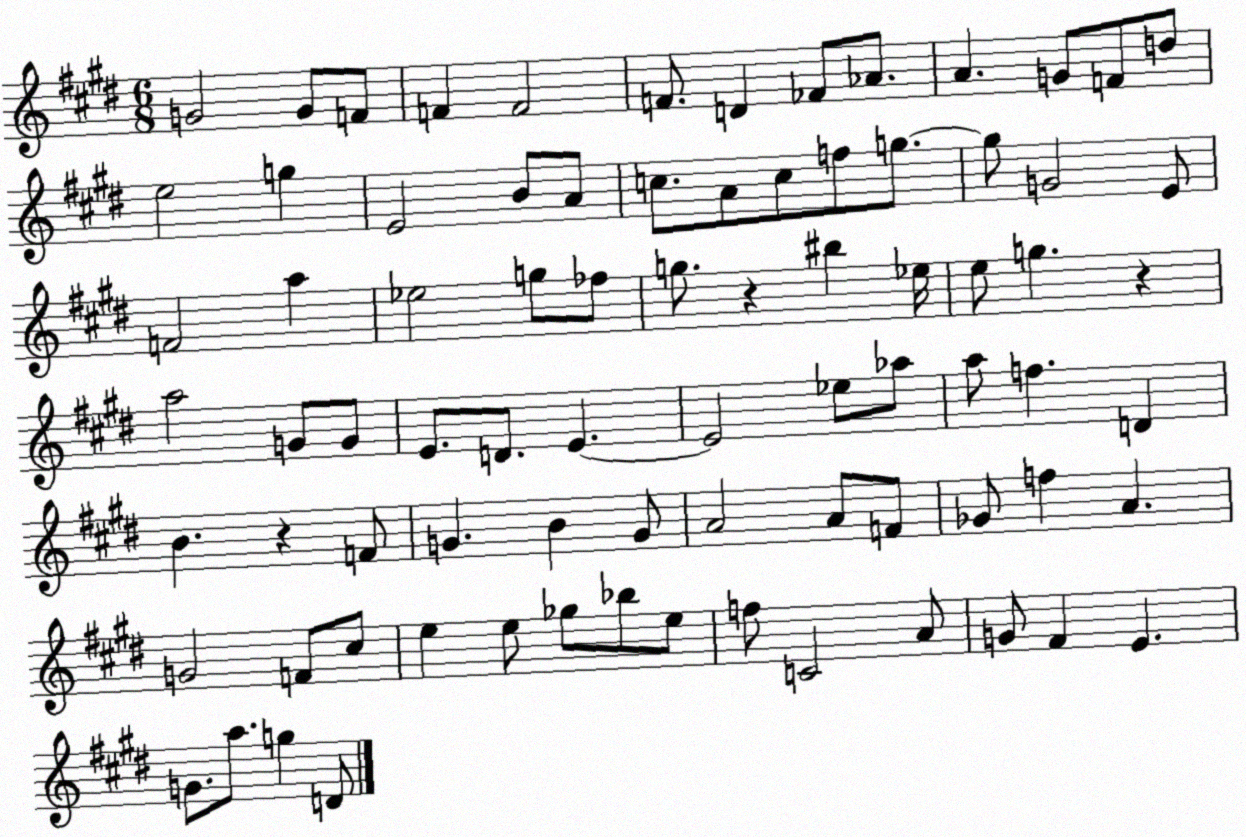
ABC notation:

X:1
T:
M:6/8
L:1/8
K:E
=G4 =G =F | =F2 =F4 | =F3/2 =D2 _F _A3/2 | A3 =G =F =d |
e4 =g2 | E4 B A | =c3/2 A =c =f =g3/2- | =g =G4 E |
=F4 a2 | _e4 =g _f | =g3/2 z2 ^b2 _e/2 | e =g3 z2 |
a4 =G =G | E3/2 =D3/2 E3- | E4 _e _a | a =f3 =D2 |
B3 z2 =F | =G3 B2 =G | A4 A =F | _G =f2 A3 |
=G4 =F c | e2 e _g _b e | =f =C4 A | =G F2 E3 |
=G3/2 a3/2 =g2 =D |]